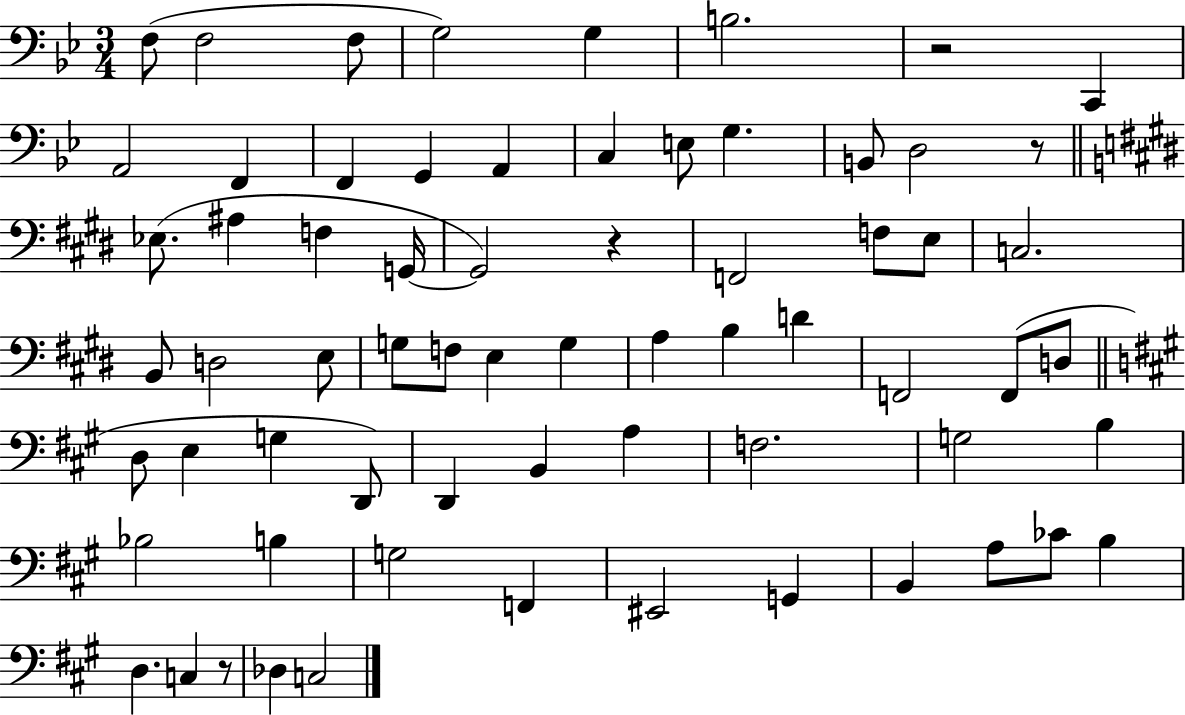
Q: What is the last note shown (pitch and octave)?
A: C3